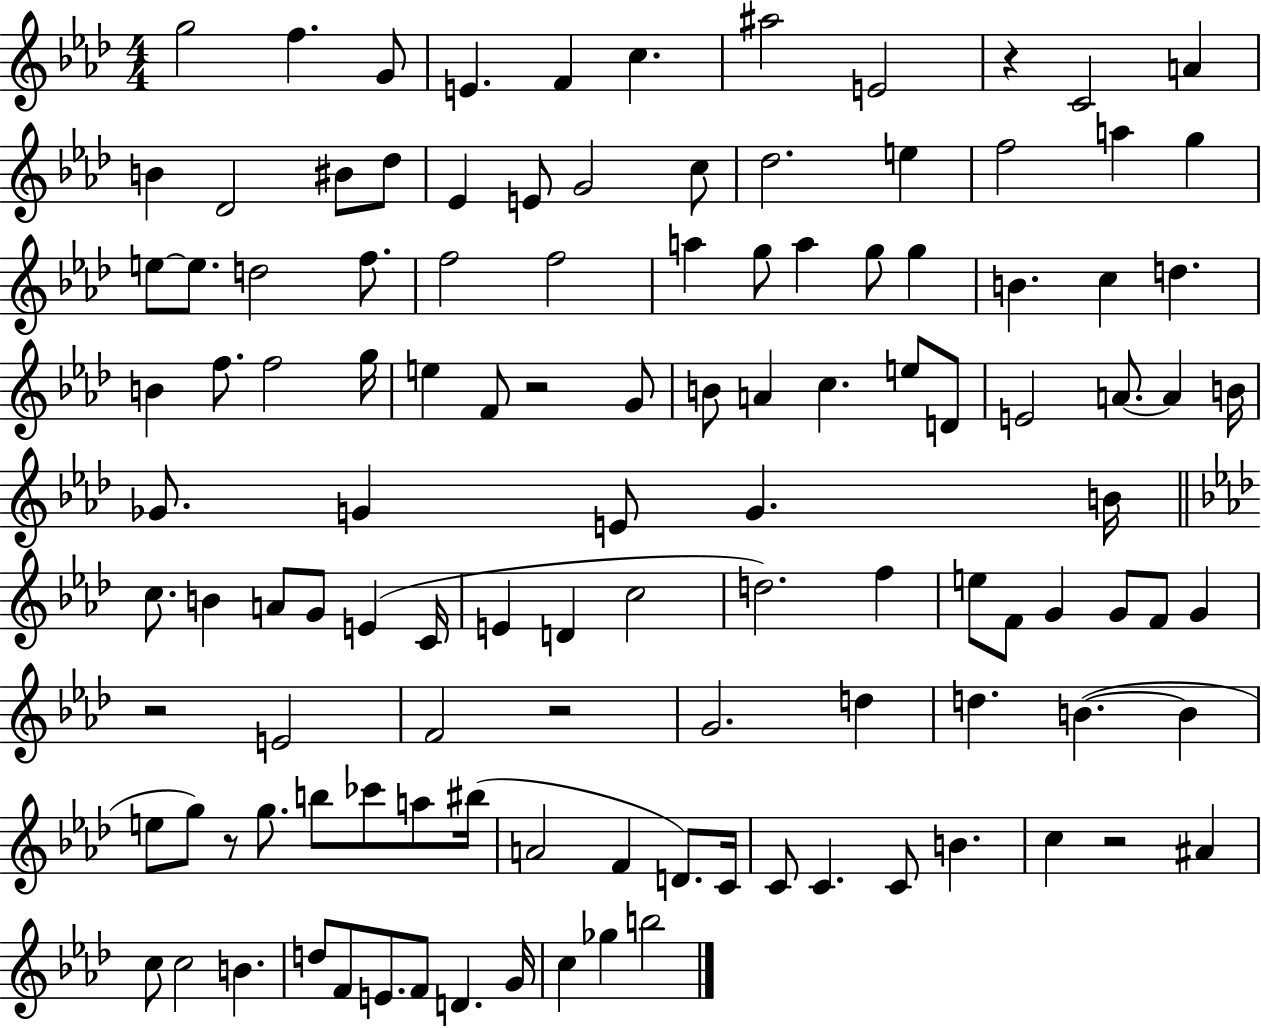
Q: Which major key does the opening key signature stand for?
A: Ab major